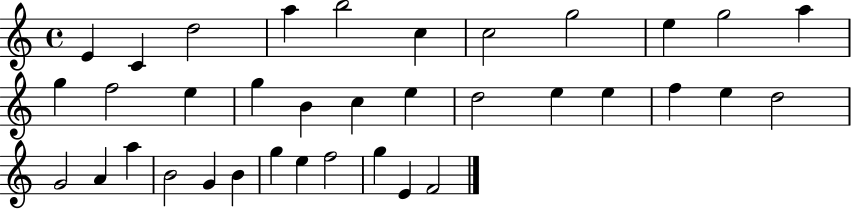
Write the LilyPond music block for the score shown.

{
  \clef treble
  \time 4/4
  \defaultTimeSignature
  \key c \major
  e'4 c'4 d''2 | a''4 b''2 c''4 | c''2 g''2 | e''4 g''2 a''4 | \break g''4 f''2 e''4 | g''4 b'4 c''4 e''4 | d''2 e''4 e''4 | f''4 e''4 d''2 | \break g'2 a'4 a''4 | b'2 g'4 b'4 | g''4 e''4 f''2 | g''4 e'4 f'2 | \break \bar "|."
}